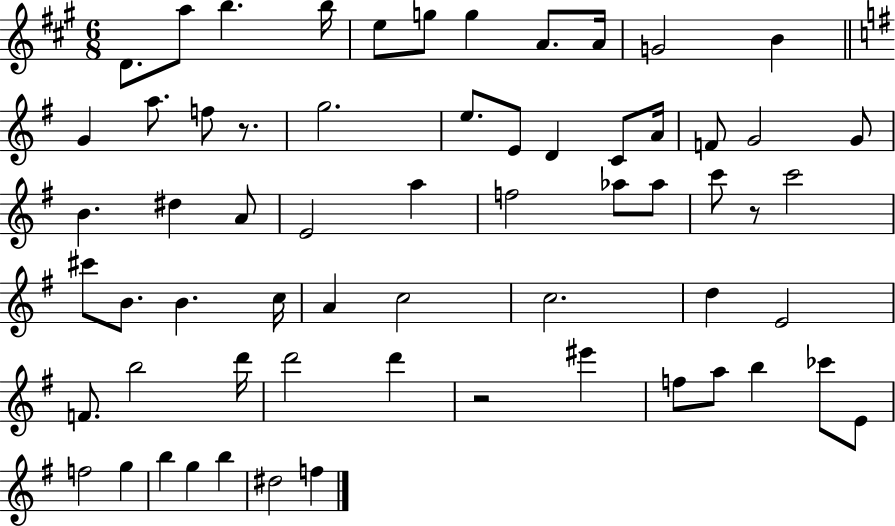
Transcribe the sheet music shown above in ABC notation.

X:1
T:
M:6/8
L:1/8
K:A
D3/2 a b3 b/2 | e =g =g2 A3/2 A/2 | =G4 B2 ||
K:Em
G2 a3/2 =f z3/2 | g6 | e3/2 E D2 C A/2 | =F G4 G |
B3 ^d2 A | E4 a2 | =f4 _a _a | c' z c'4 |
^c' B3/2 B3 =c/2 | A2 c4 | c6 | d2 E4 |
=F3/2 b4 d'/2 | d'4 d'2 | z4 ^e'2 | =f a b2 _c' E |
=f4 g2 | b2 g2 b2 | ^d4 =f2 |]